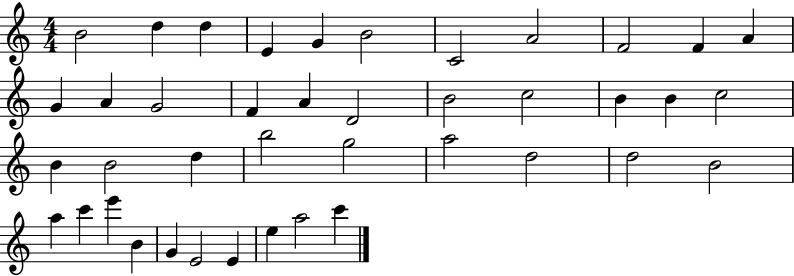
X:1
T:
M:4/4
L:1/8
K:C
B4 d2 d2 | E2 G2 B4 | C4 A4 | F4 F2 A2 |
G2 A2 G4 | F2 A2 D4 | B4 c4 | B2 B2 c4 |
B2 B4 d2 | b4 g4 | a4 d4 | d4 B4 |
a2 c'2 e'2 B2 | G2 E4 E2 | e2 a4 c'2 |]